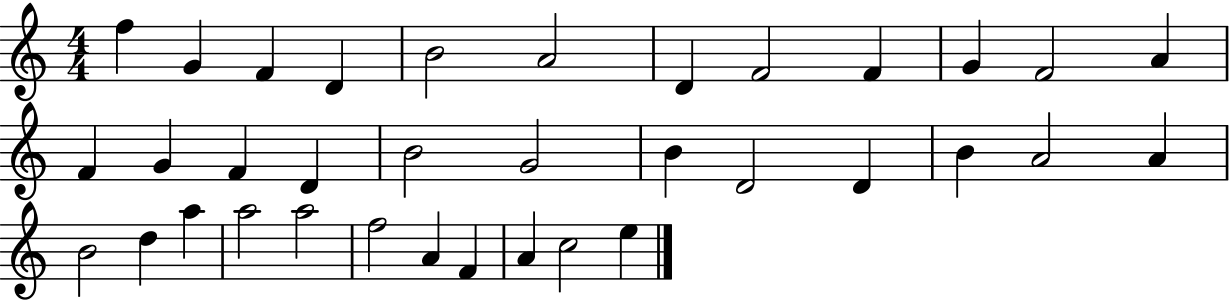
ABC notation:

X:1
T:
M:4/4
L:1/8
K:C
f2 G2 F2 D2 | B4 A4 | D2 F4 F2 | G2 F4 A2 |
F2 G2 F2 D2 | B4 G4 | B2 D4 D2 | B2 A4 A2 |
B4 d2 a2 | a4 a4 | f4 A2 F2 | A2 c4 e2 |]